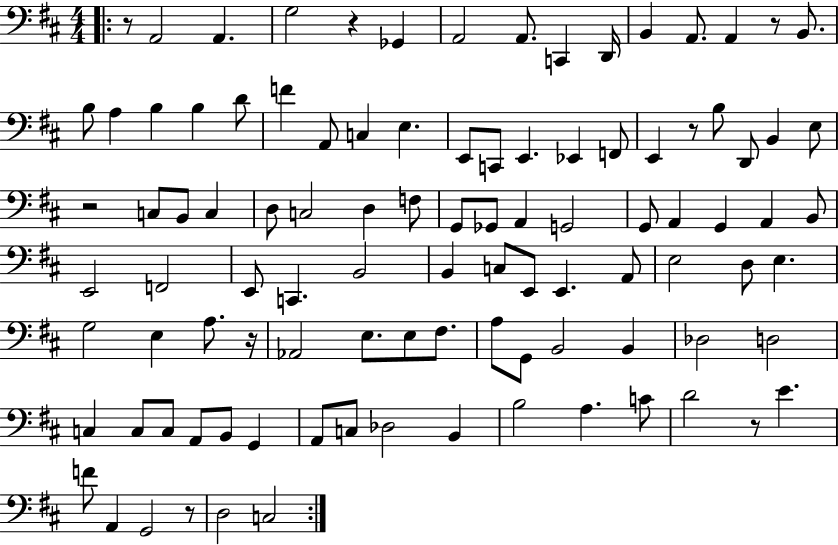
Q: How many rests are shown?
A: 8